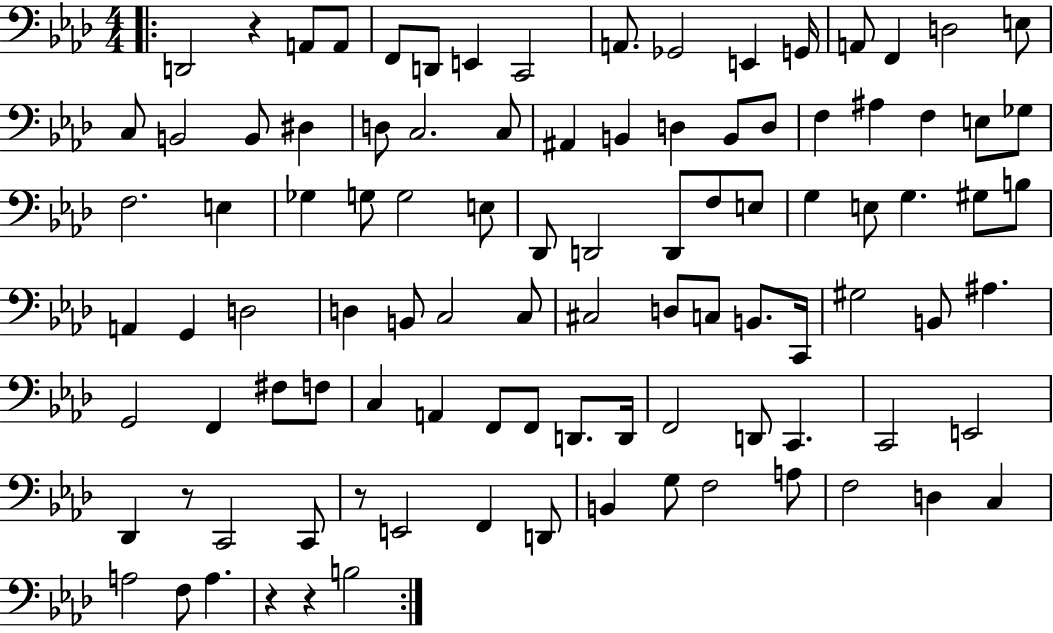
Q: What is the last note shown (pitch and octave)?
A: B3